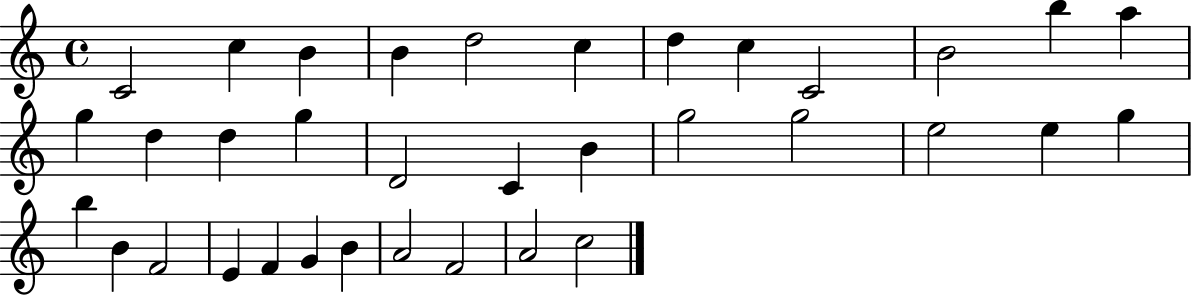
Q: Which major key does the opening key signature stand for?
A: C major